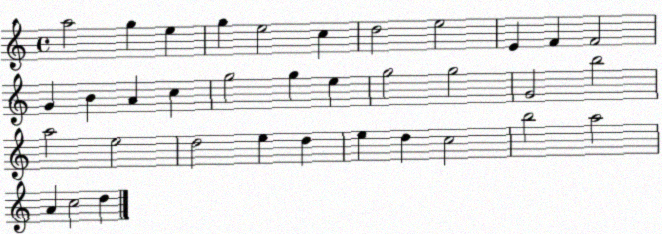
X:1
T:
M:C
L:1/8
K:C
a4 g2 e2 | g2 e4 c2 | d4 e4 | E2 F2 F4 |
G2 B2 A2 c2 | g4 g2 e2 | g4 g4 | G4 b4 |
a4 e4 | d4 e2 d2 | e2 d2 c4 | b4 a4 |
A2 c4 d2 |]